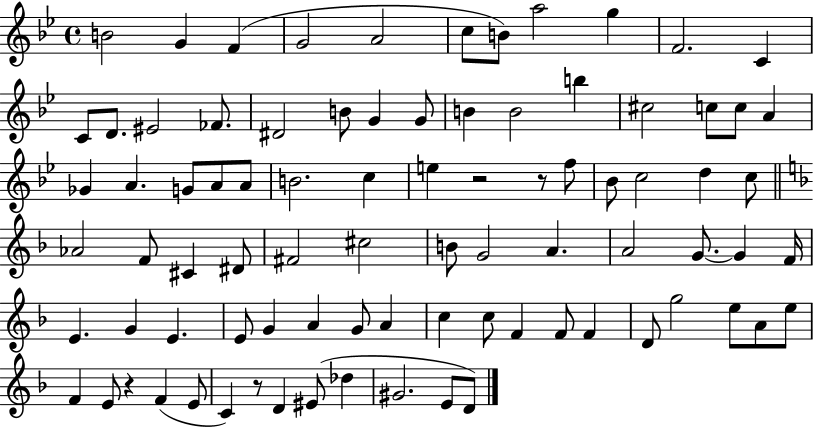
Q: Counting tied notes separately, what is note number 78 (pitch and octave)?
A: Db5